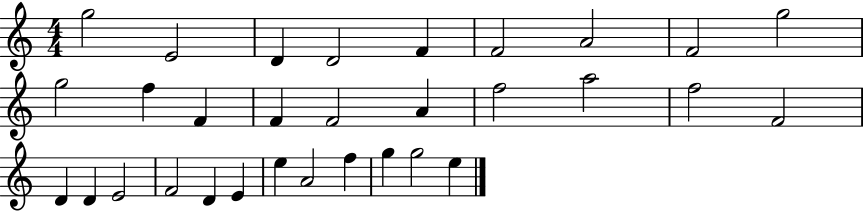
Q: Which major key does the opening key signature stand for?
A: C major